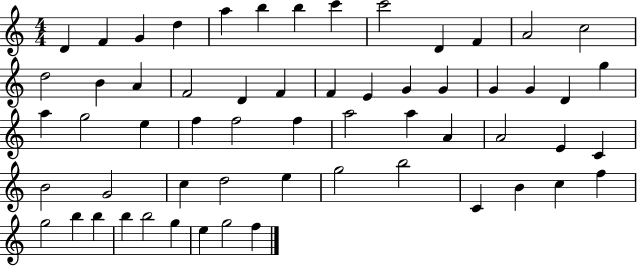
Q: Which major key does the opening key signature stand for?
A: C major